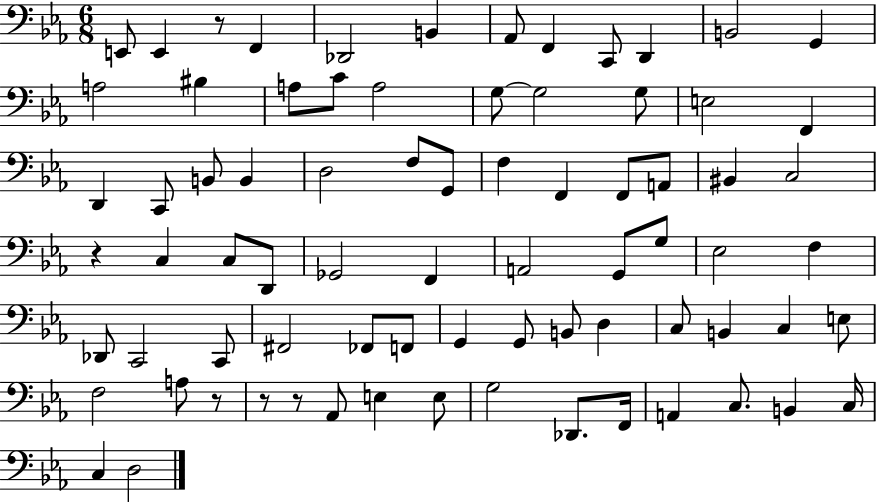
X:1
T:
M:6/8
L:1/8
K:Eb clef=bass
=E,, =E,,2 z F,,2 | _D,,4 =B,,2 | A,, F,,2 C,, D,,2 | =B,,4 G,,2 |
=A,4 ^B,2 | =A, C =A,4 | G,- G,4 G, | =E,4 F,,2 |
D,,2 C,, =B,, =B,,2 | D,4 F, G,, | F,2 F,,2 F,, =A,, | ^B,,2 C,4 |
z2 C,2 C, D,, | _G,,4 F,,2 | =A,,4 G,, G, | E,4 F,2 |
_D,, C,,4 C,, | ^F,,4 _F,, =F,, | G,,2 G,, =B,, D,2 | C, =B,,2 C,2 =E, |
F,4 =A, z | z z A,, =E,2 =E, | G,4 _D,,3/2 F,,/2 | =A,,2 C,3/2 =B,,2 C,/2 |
C,2 D,4 |]